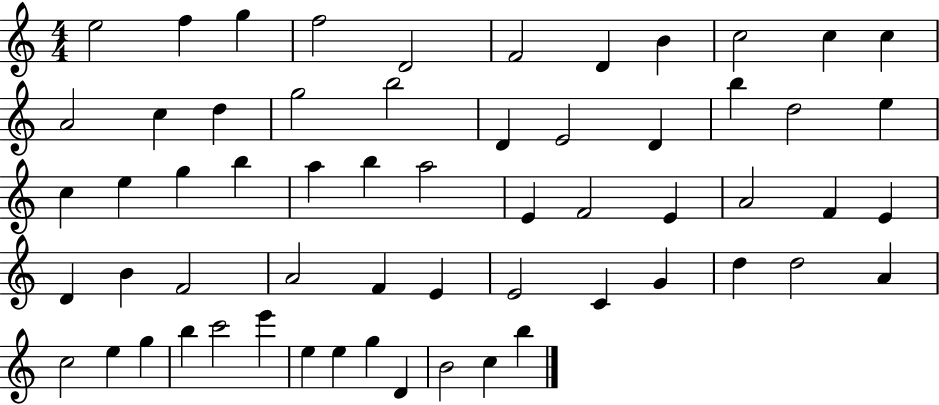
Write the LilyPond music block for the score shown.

{
  \clef treble
  \numericTimeSignature
  \time 4/4
  \key c \major
  e''2 f''4 g''4 | f''2 d'2 | f'2 d'4 b'4 | c''2 c''4 c''4 | \break a'2 c''4 d''4 | g''2 b''2 | d'4 e'2 d'4 | b''4 d''2 e''4 | \break c''4 e''4 g''4 b''4 | a''4 b''4 a''2 | e'4 f'2 e'4 | a'2 f'4 e'4 | \break d'4 b'4 f'2 | a'2 f'4 e'4 | e'2 c'4 g'4 | d''4 d''2 a'4 | \break c''2 e''4 g''4 | b''4 c'''2 e'''4 | e''4 e''4 g''4 d'4 | b'2 c''4 b''4 | \break \bar "|."
}